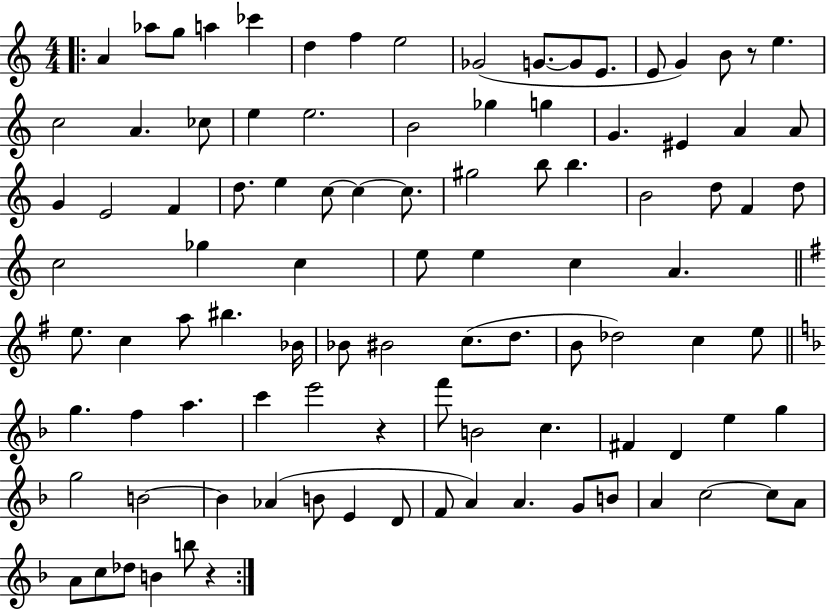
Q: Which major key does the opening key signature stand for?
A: C major